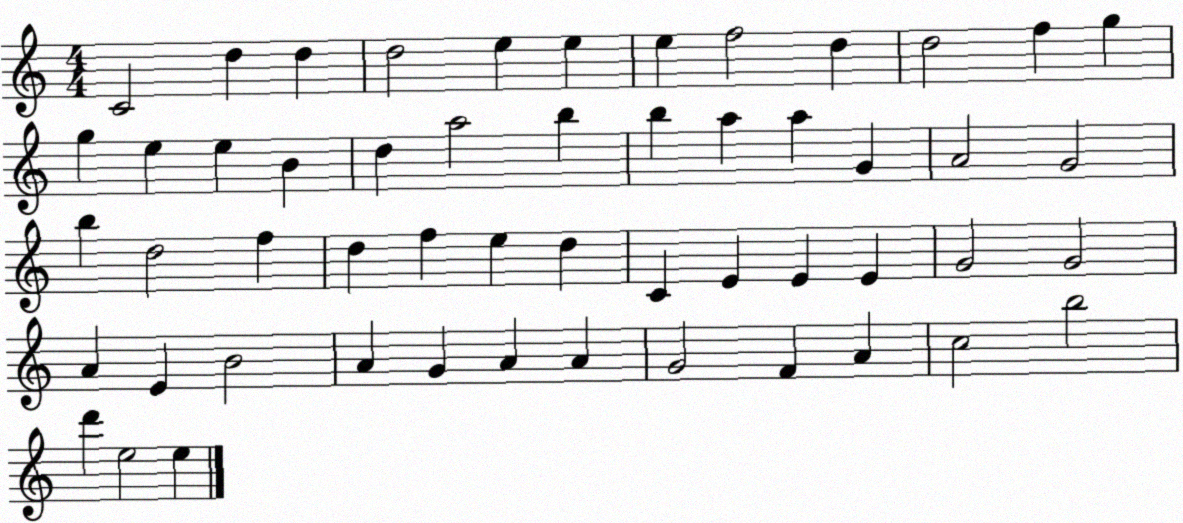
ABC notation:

X:1
T:
M:4/4
L:1/8
K:C
C4 d2 d2 | d4 e2 e2 | e2 f4 d2 | d4 f2 g2 |
g2 e2 e2 B2 | d2 a4 b2 | b2 a2 a2 G2 | A4 G4 |
b2 d4 f2 | d2 f2 e2 d2 | C2 E2 E2 E2 | G4 G4 |
A2 E2 B4 | A2 G2 A2 A2 | G4 F2 A2 | c4 b4 |
d'2 e4 e2 |]